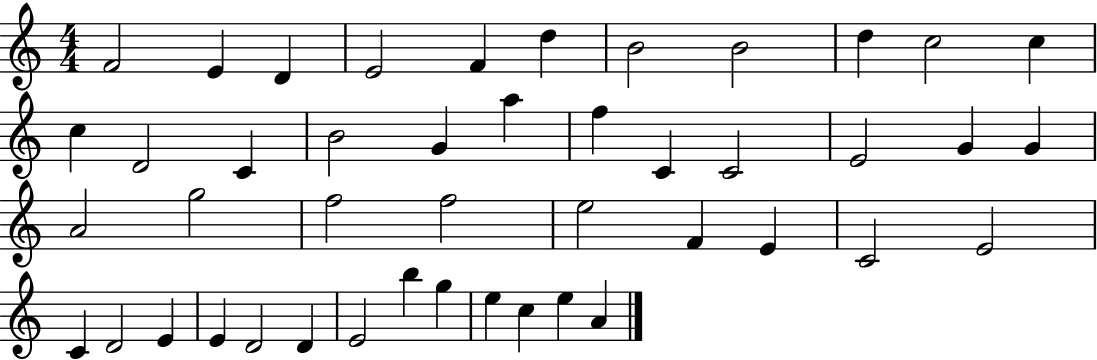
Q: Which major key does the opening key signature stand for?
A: C major